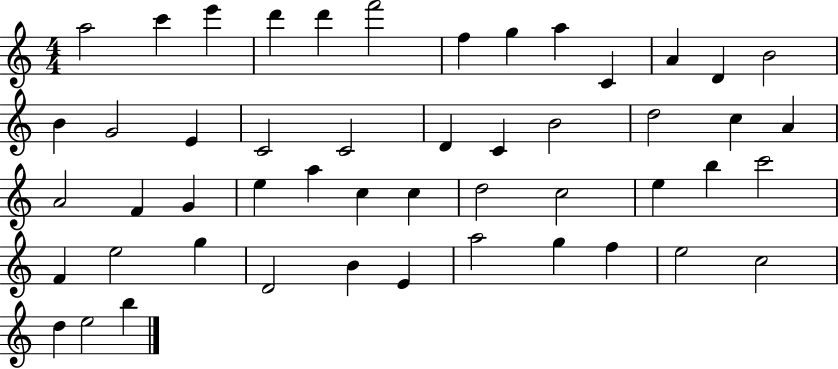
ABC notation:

X:1
T:
M:4/4
L:1/8
K:C
a4 c'2 e'2 | d'2 d'2 f'4 | f2 g2 a2 C2 | A2 D2 B4 |
B2 G4 E2 | C4 C4 | D2 C2 B4 | d4 c2 A2 |
A4 F2 G2 | e2 a2 c2 c2 | d4 c4 | e2 b2 c'4 |
F2 e4 g2 | D4 B2 E2 | a4 g2 f2 | e4 c4 |
d2 e4 b2 |]